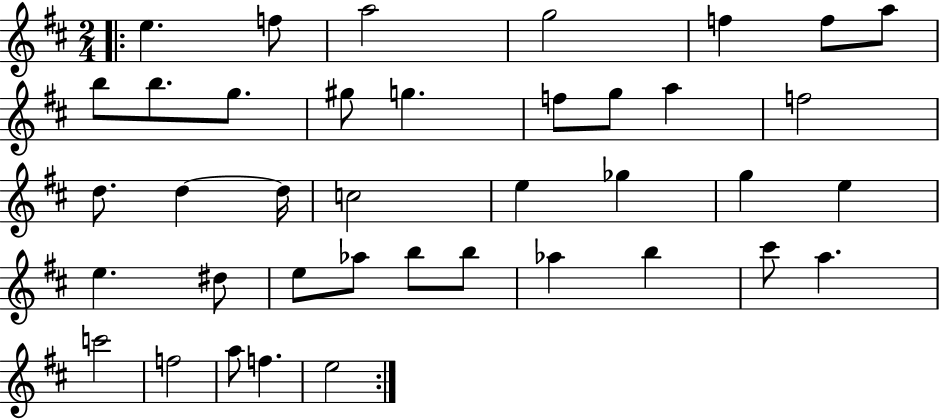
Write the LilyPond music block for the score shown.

{
  \clef treble
  \numericTimeSignature
  \time 2/4
  \key d \major
  \repeat volta 2 { \bar ".|:" e''4. f''8 | a''2 | g''2 | f''4 f''8 a''8 | \break b''8 b''8. g''8. | gis''8 g''4. | f''8 g''8 a''4 | f''2 | \break d''8. d''4~ d''16 | c''2 | e''4 ges''4 | g''4 e''4 | \break e''4. dis''8 | e''8 aes''8 b''8 b''8 | aes''4 b''4 | cis'''8 a''4. | \break c'''2 | f''2 | a''8 f''4. | e''2 | \break }
}